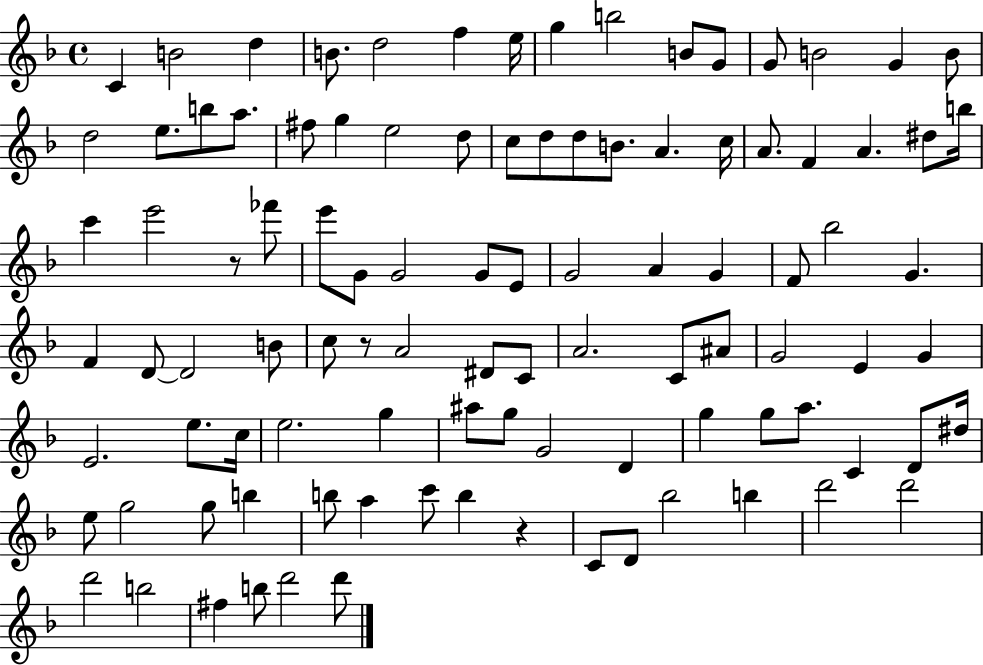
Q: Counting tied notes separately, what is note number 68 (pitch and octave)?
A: A#5